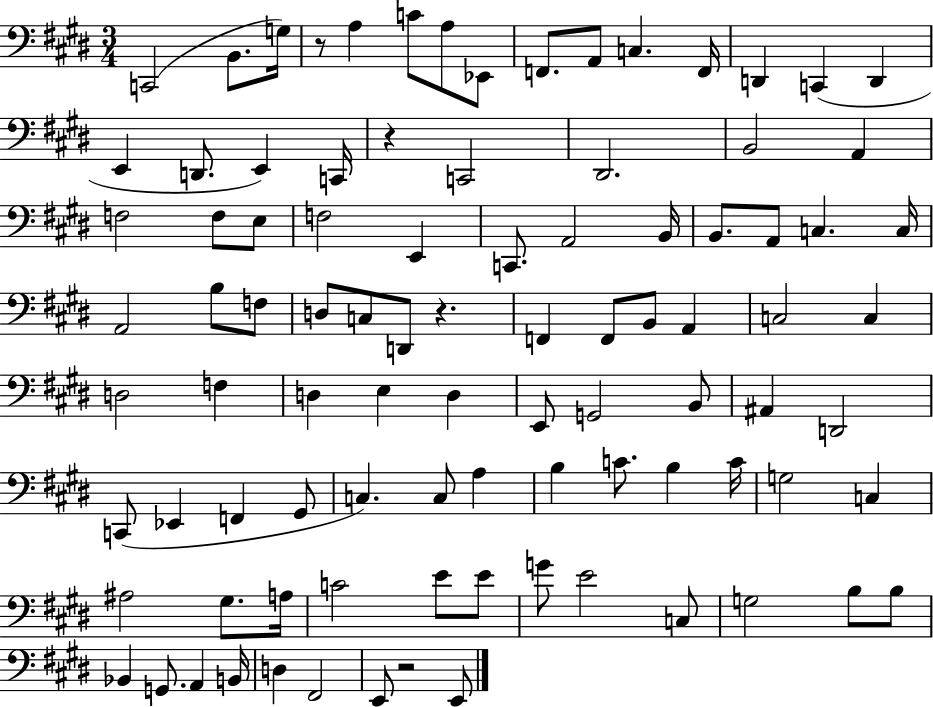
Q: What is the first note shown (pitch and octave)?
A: C2